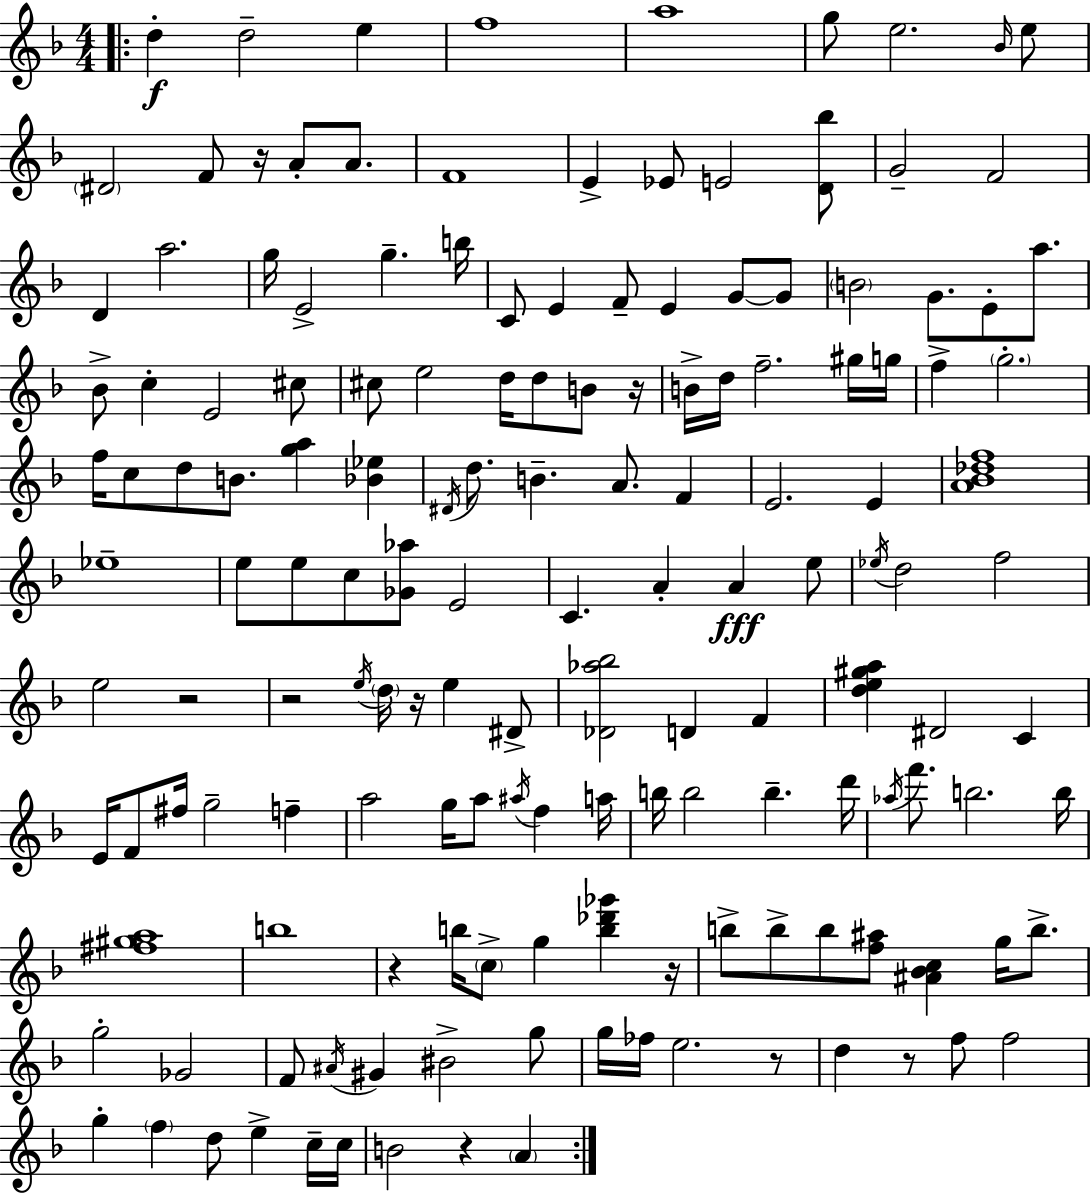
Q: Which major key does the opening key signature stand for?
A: F major